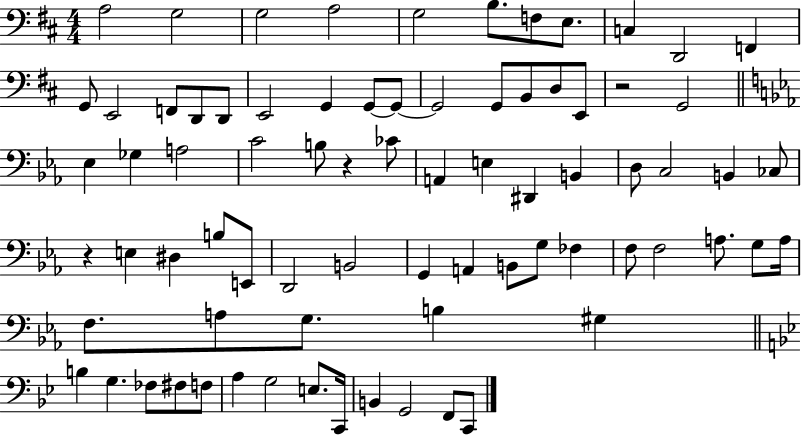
A3/h G3/h G3/h A3/h G3/h B3/e. F3/e E3/e. C3/q D2/h F2/q G2/e E2/h F2/e D2/e D2/e E2/h G2/q G2/e G2/e G2/h G2/e B2/e D3/e E2/e R/h G2/h Eb3/q Gb3/q A3/h C4/h B3/e R/q Cb4/e A2/q E3/q D#2/q B2/q D3/e C3/h B2/q Cb3/e R/q E3/q D#3/q B3/e E2/e D2/h B2/h G2/q A2/q B2/e G3/e Fb3/q F3/e F3/h A3/e. G3/e A3/s F3/e. A3/e G3/e. B3/q G#3/q B3/q G3/q. Fb3/e F#3/e F3/e A3/q G3/h E3/e. C2/s B2/q G2/h F2/e C2/e